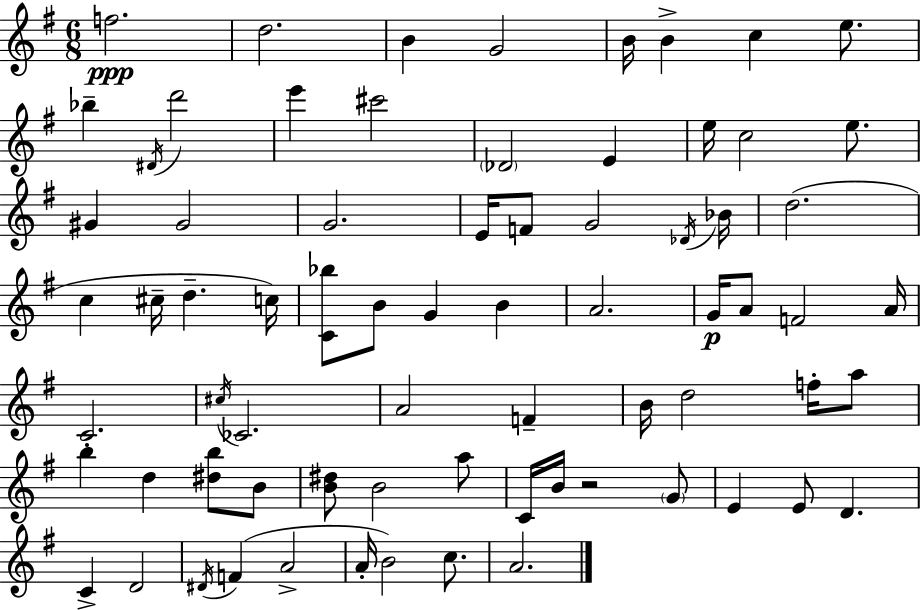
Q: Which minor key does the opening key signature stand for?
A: E minor